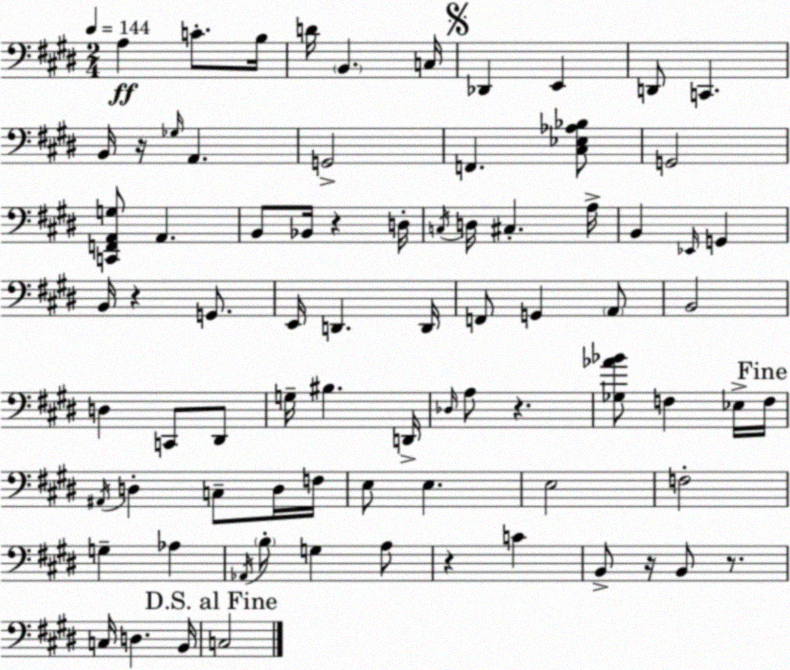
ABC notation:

X:1
T:
M:2/4
L:1/8
Q:1/4=144
K:E clef=bass
!ff!A,2 .=C3/2 B,/2 | =D/2 B,,3 =C,/2 !segno!| _D,,2 E,,2 | =D,, =C,,3 |
B,,/2 z/2 {_G,/2} A,,3 | !accent!=G,,4 | =F,,3 [C,_E,_A,_B,] | =G,,4 |
[=C,,=F,,A,,=G,] A,,3 | B,, _B,,/2 z2 .=D,/2 | {/=C,/2} =D,/2 .^C,3 !accent!A,/2 | B,,2 {_E,,/2} =G,,2 |
B,,/2 z2 =G,,3/2 | E,,/2 =D,,3 =D,,/2 | =F,, =G,,2 A,, | B,,4 |
=D,2 =C,, ^D,, | !tenuto!=G,/2 ^B,3 !accent!=D,,/2 | {_D,/2} A, z3 | [_G,_A_B] =F,2 !accent!_E,/2 =F,/2 "^Fine"|
{/^A,,/2} .=D,2 !tenuto!=C, =D,/2 =F,/2 | E, E,3 | E,4 | .=F,4 |
!tenuto!=G,2 _A,2 | {/_A,,/2} .B, =G,2 =A, | z2 =C2 | !accent!B,, z/2 B,, z3/2 |
=C,/2 =D,3 B,,/2 | =C,4 "^D.S. al Fine"|]